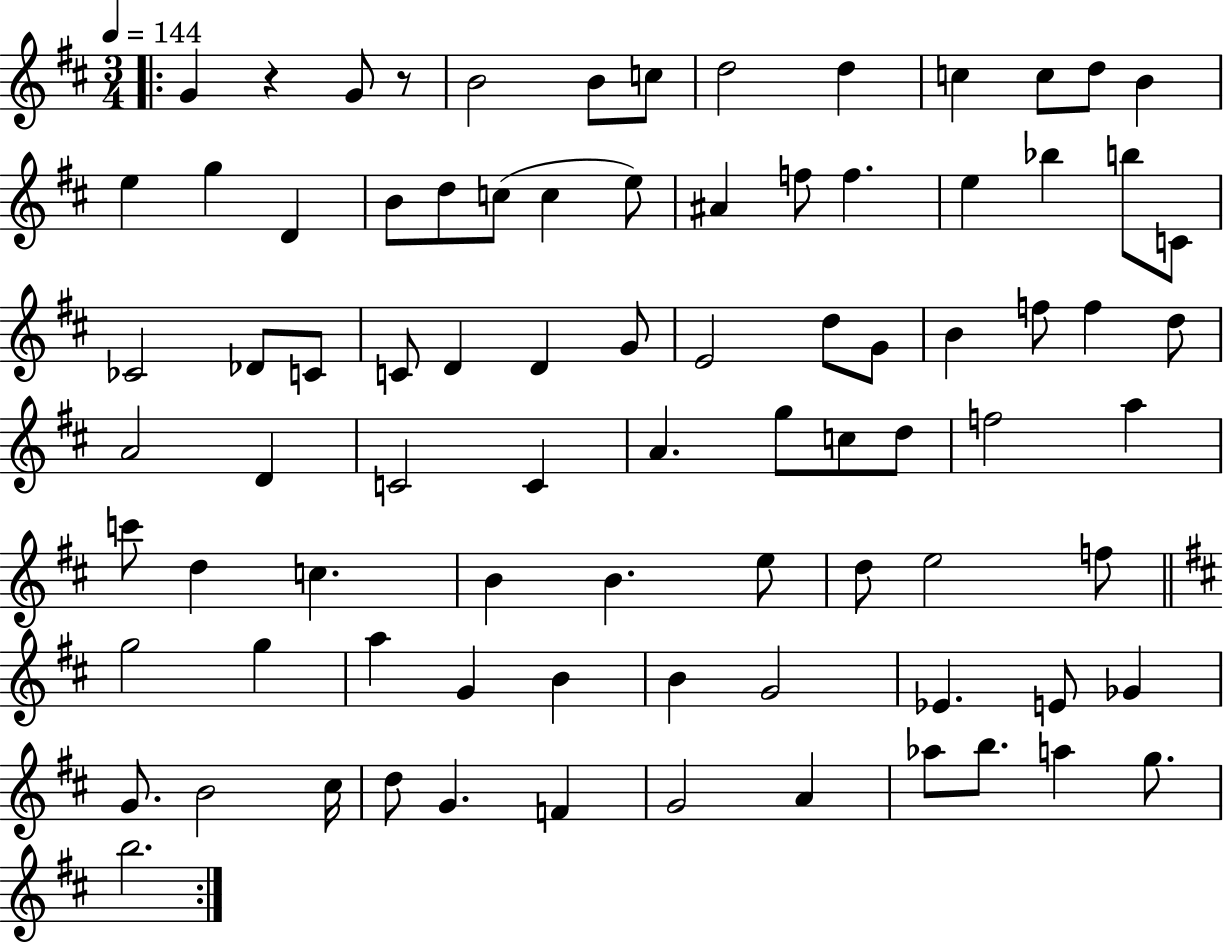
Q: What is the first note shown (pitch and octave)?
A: G4